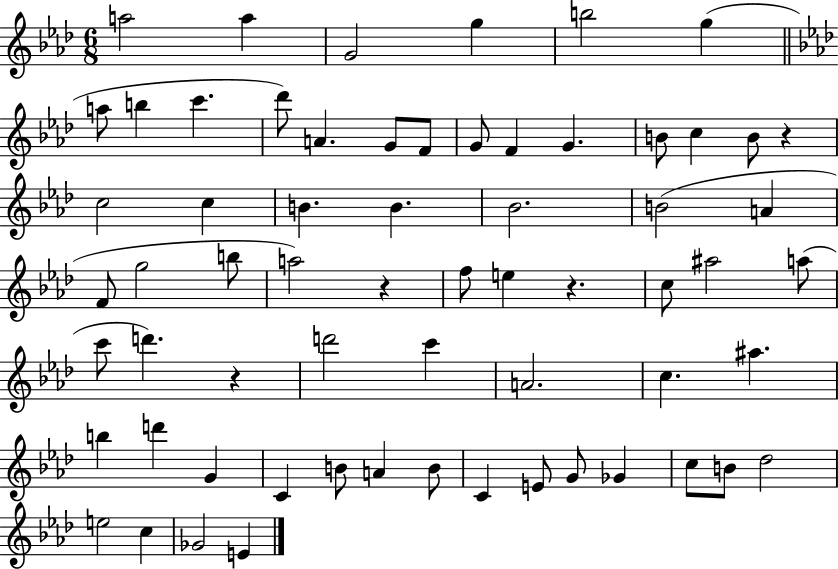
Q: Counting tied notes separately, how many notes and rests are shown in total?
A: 64